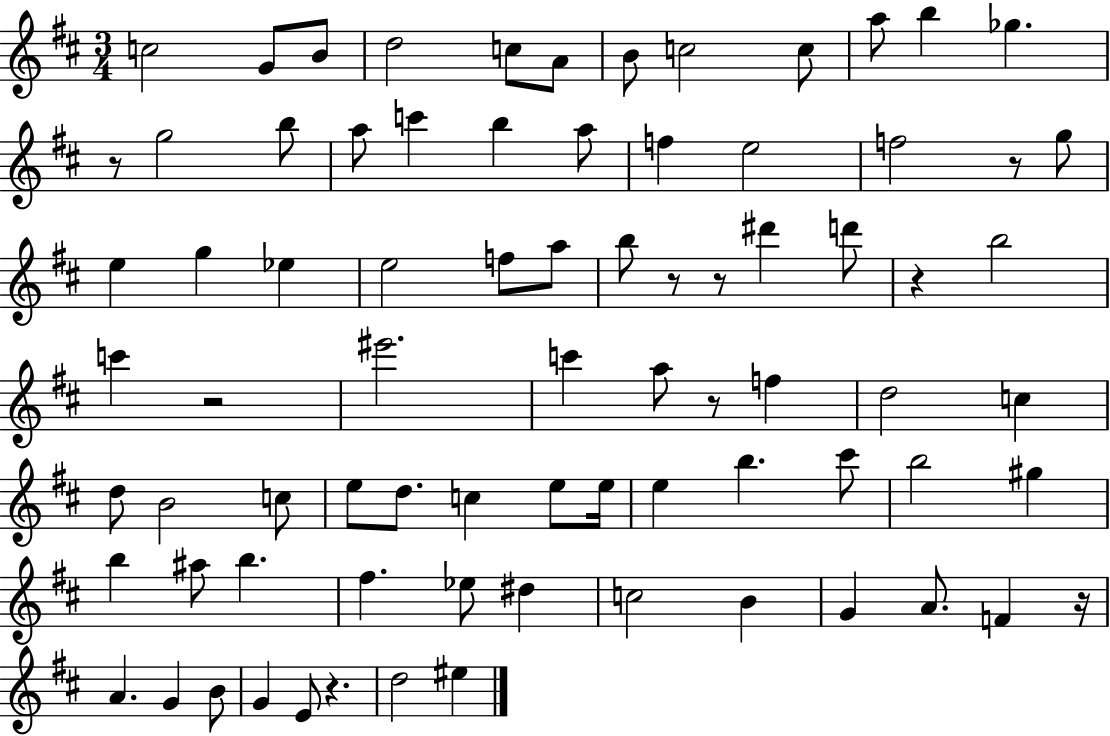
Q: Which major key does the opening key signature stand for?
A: D major